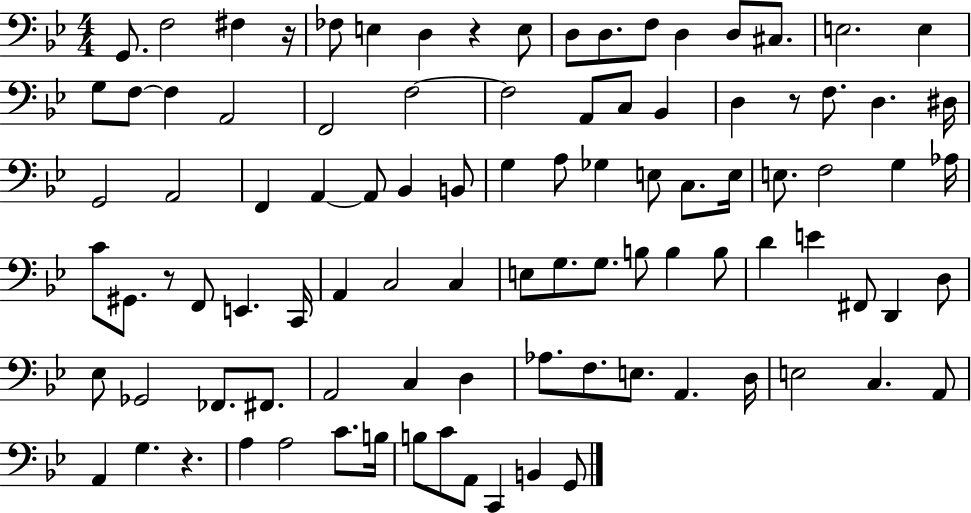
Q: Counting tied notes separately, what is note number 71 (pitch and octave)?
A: C3